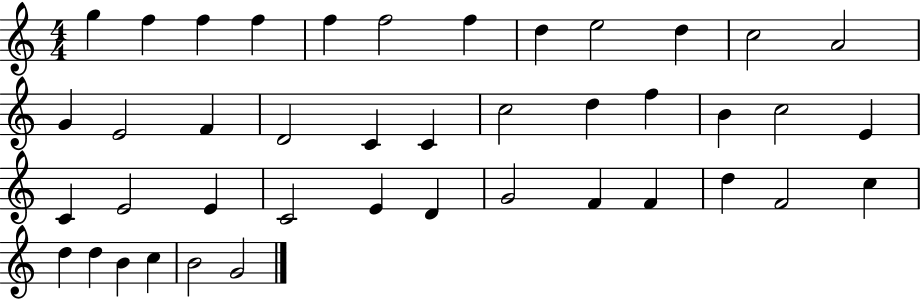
{
  \clef treble
  \numericTimeSignature
  \time 4/4
  \key c \major
  g''4 f''4 f''4 f''4 | f''4 f''2 f''4 | d''4 e''2 d''4 | c''2 a'2 | \break g'4 e'2 f'4 | d'2 c'4 c'4 | c''2 d''4 f''4 | b'4 c''2 e'4 | \break c'4 e'2 e'4 | c'2 e'4 d'4 | g'2 f'4 f'4 | d''4 f'2 c''4 | \break d''4 d''4 b'4 c''4 | b'2 g'2 | \bar "|."
}